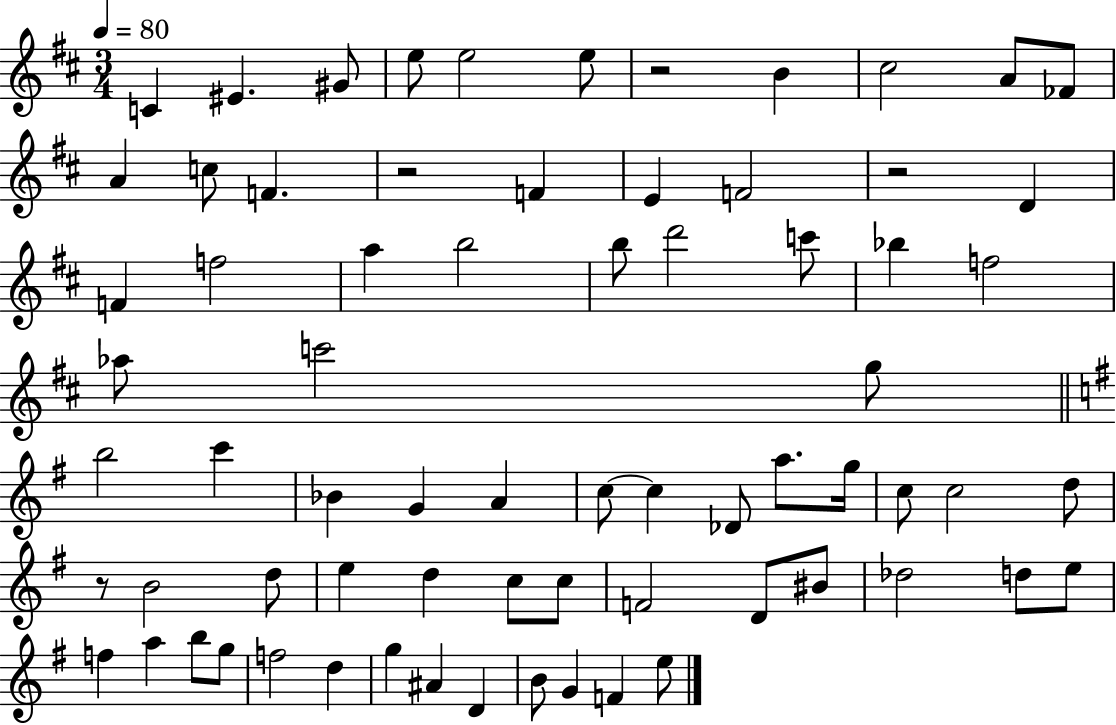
{
  \clef treble
  \numericTimeSignature
  \time 3/4
  \key d \major
  \tempo 4 = 80
  c'4 eis'4. gis'8 | e''8 e''2 e''8 | r2 b'4 | cis''2 a'8 fes'8 | \break a'4 c''8 f'4. | r2 f'4 | e'4 f'2 | r2 d'4 | \break f'4 f''2 | a''4 b''2 | b''8 d'''2 c'''8 | bes''4 f''2 | \break aes''8 c'''2 g''8 | \bar "||" \break \key e \minor b''2 c'''4 | bes'4 g'4 a'4 | c''8~ c''4 des'8 a''8. g''16 | c''8 c''2 d''8 | \break r8 b'2 d''8 | e''4 d''4 c''8 c''8 | f'2 d'8 bis'8 | des''2 d''8 e''8 | \break f''4 a''4 b''8 g''8 | f''2 d''4 | g''4 ais'4 d'4 | b'8 g'4 f'4 e''8 | \break \bar "|."
}